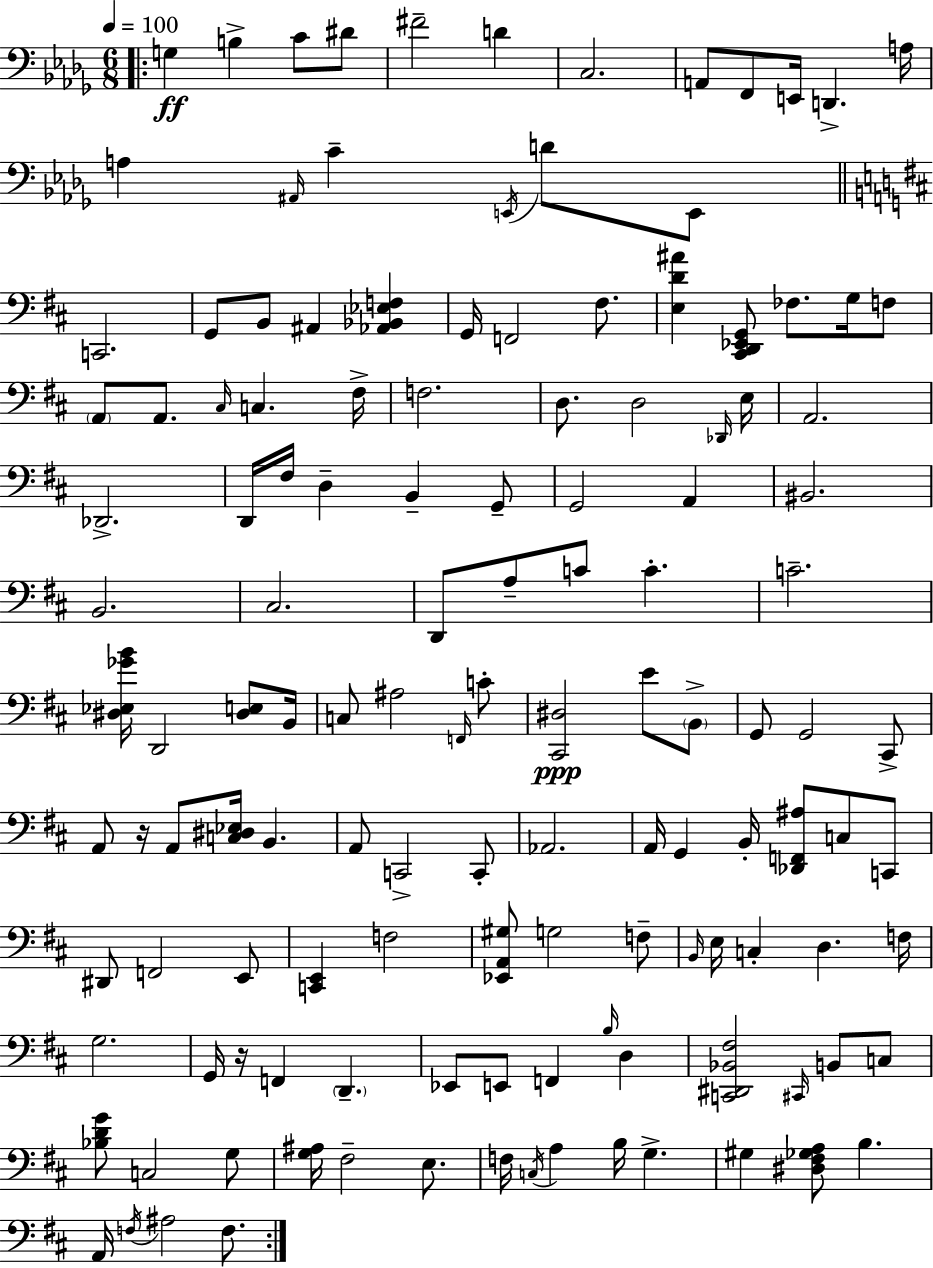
G3/q B3/q C4/e D#4/e F#4/h D4/q C3/h. A2/e F2/e E2/s D2/q. A3/s A3/q {A#2/s} C4/q {E2/s} D4/e E2/e C2/h. G2/e B2/e A#2/q [Ab2,Bb2,Eb3,F3]/q G2/s F2/h F#3/e. [E3,D4,A#4]/q [C#2,D2,Eb2,G2]/e Fb3/e. G3/s F3/e A2/e A2/e. {C#3/s} C3/q. F#3/s F3/h. D3/e. D3/h {Db2/s} E3/s A2/h. Db2/h. D2/s F#3/s D3/q B2/q G2/e G2/h A2/q B#2/h. B2/h. C#3/h. D2/e A3/e C4/e C4/q. C4/h. [D#3,Eb3,Gb4,B4]/s D2/h [D#3,E3]/e B2/s C3/e A#3/h {F2/s} C4/e [C#2,D#3]/h E4/e B2/e G2/e G2/h C#2/e A2/e R/s A2/e [C3,D#3,Eb3]/s B2/q. A2/e C2/h C2/e Ab2/h. A2/s G2/q B2/s [Db2,F2,A#3]/e C3/e C2/e D#2/e F2/h E2/e [C2,E2]/q F3/h [Eb2,A2,G#3]/e G3/h F3/e {B2/s} E3/s C3/q D3/q. F3/s G3/h. G2/s R/s F2/q D2/q. Eb2/e E2/e F2/q {B3/s} D3/q [C2,D#2,Bb2,F#3]/h {C#2/s} B2/e C3/e [Bb3,D4,G4]/e C3/h G3/e [G3,A#3]/s F#3/h E3/e. F3/s {C3/s} A3/q B3/s G3/q. G#3/q [D#3,F#3,Gb3,A3]/e B3/q. A2/s {F3/s} A#3/h F3/e.